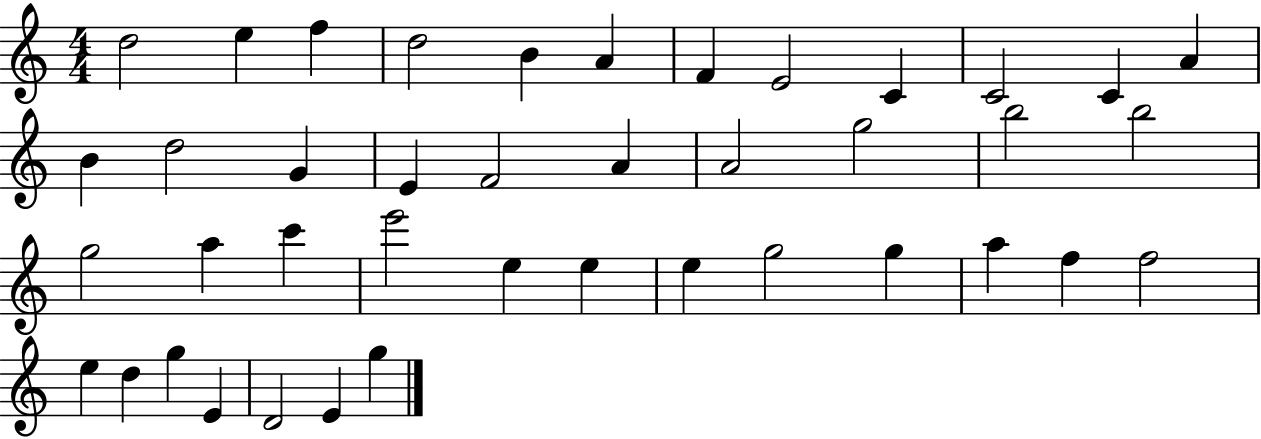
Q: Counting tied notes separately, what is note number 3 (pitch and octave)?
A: F5